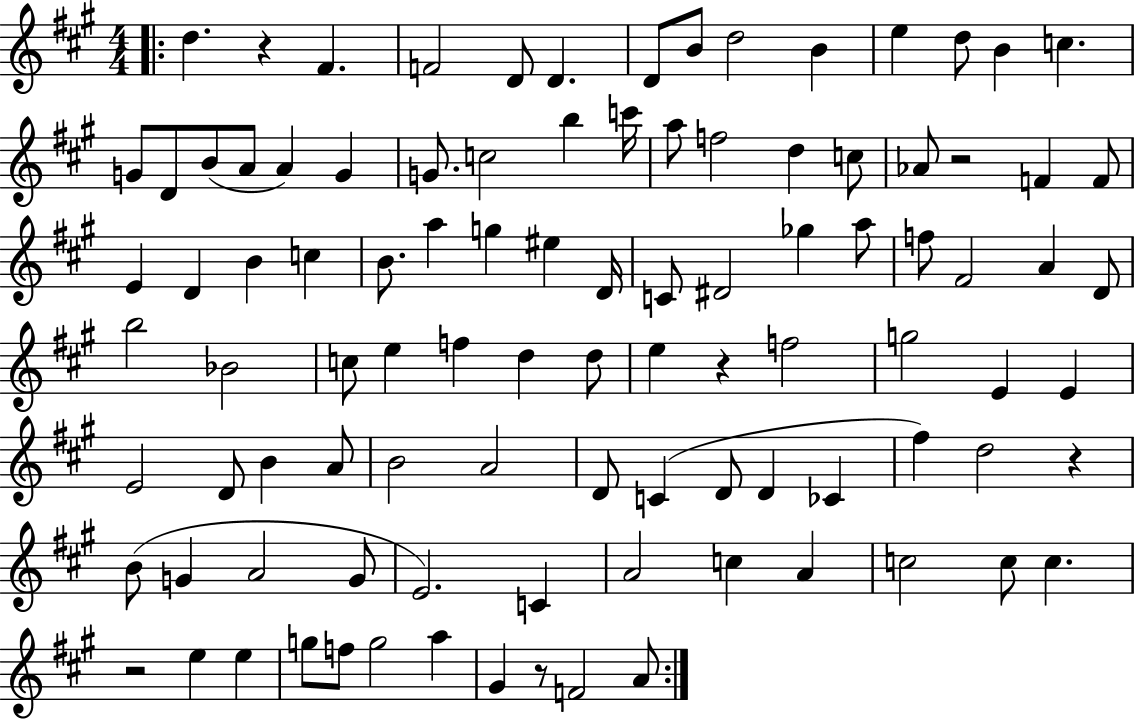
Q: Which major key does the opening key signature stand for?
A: A major